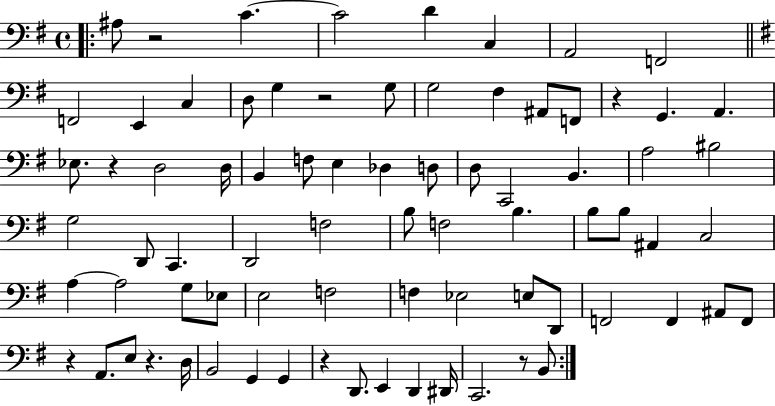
X:1
T:
M:C
L:1/8
K:G clef=bass
|: ^A, z4 C3- | C4 D2 C,2 | A,,4 =F,,4 ||
K:G clef=bass
=F,,4 E,,2 C,2 | D, G,2 z4 G, | G,4 F,2 ^A,, =F,, | z2 G,,3 A,,3 |
_E,3/2 z2 D,4 D,/2 | B,,2 =F, E,2 _D,2 =D, | D, C,,4 B,,3 | A,4 ^B,4 |
G,4 D,, C,,3 | D,,4 =F,4 | B, =F,4 B,3 | B, B, ^A,,2 C,4 |
A,2- A,4 G, _E, | E,4 =F,4 | =F,2 _E,4 =E, D,, | =F,,4 =F,,2 ^A,, =F,, |
z2 A,,3/2 E, z3 D,/2 | B,,4 G,,2 G,,2 | z2 D,,3/2 E,,2 D,,2 ^D,,/2 | C,,6 z B,, :|